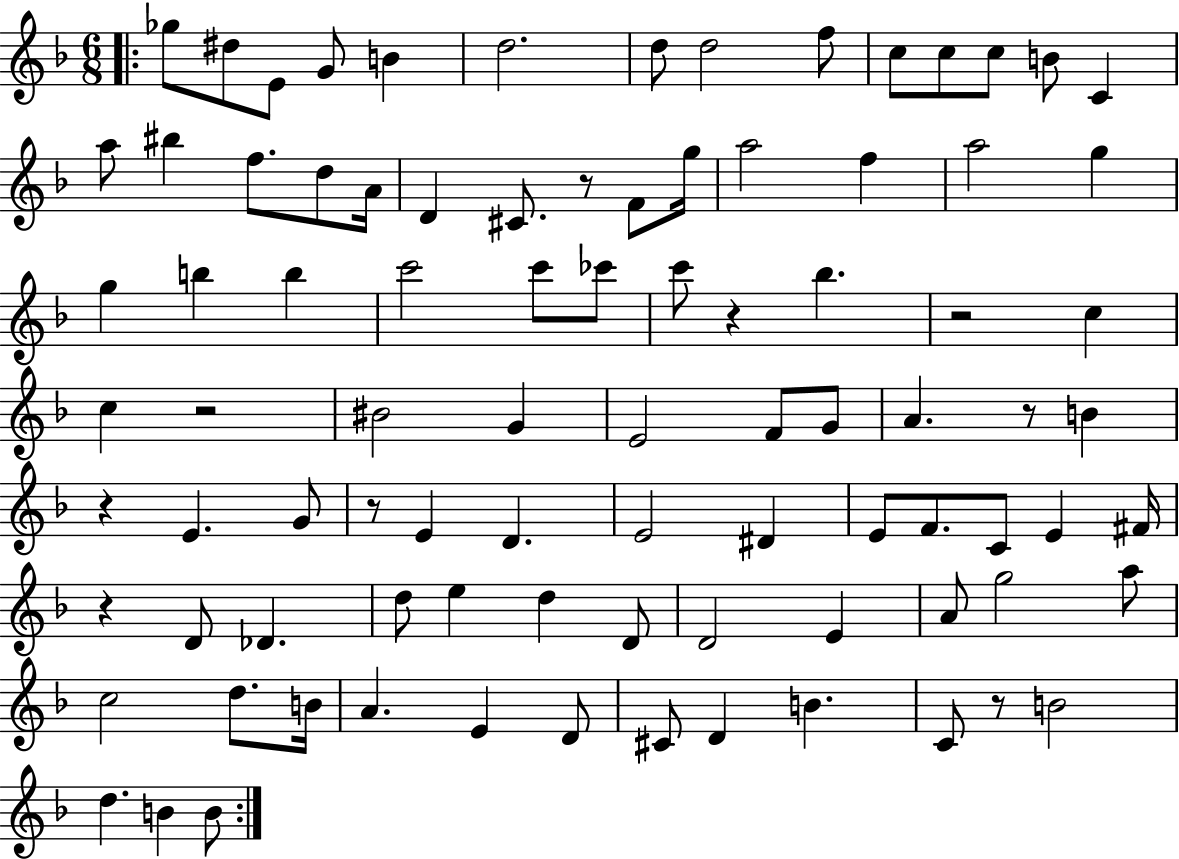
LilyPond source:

{
  \clef treble
  \numericTimeSignature
  \time 6/8
  \key f \major
  \repeat volta 2 { \bar ".|:" ges''8 dis''8 e'8 g'8 b'4 | d''2. | d''8 d''2 f''8 | c''8 c''8 c''8 b'8 c'4 | \break a''8 bis''4 f''8. d''8 a'16 | d'4 cis'8. r8 f'8 g''16 | a''2 f''4 | a''2 g''4 | \break g''4 b''4 b''4 | c'''2 c'''8 ces'''8 | c'''8 r4 bes''4. | r2 c''4 | \break c''4 r2 | bis'2 g'4 | e'2 f'8 g'8 | a'4. r8 b'4 | \break r4 e'4. g'8 | r8 e'4 d'4. | e'2 dis'4 | e'8 f'8. c'8 e'4 fis'16 | \break r4 d'8 des'4. | d''8 e''4 d''4 d'8 | d'2 e'4 | a'8 g''2 a''8 | \break c''2 d''8. b'16 | a'4. e'4 d'8 | cis'8 d'4 b'4. | c'8 r8 b'2 | \break d''4. b'4 b'8 | }
}